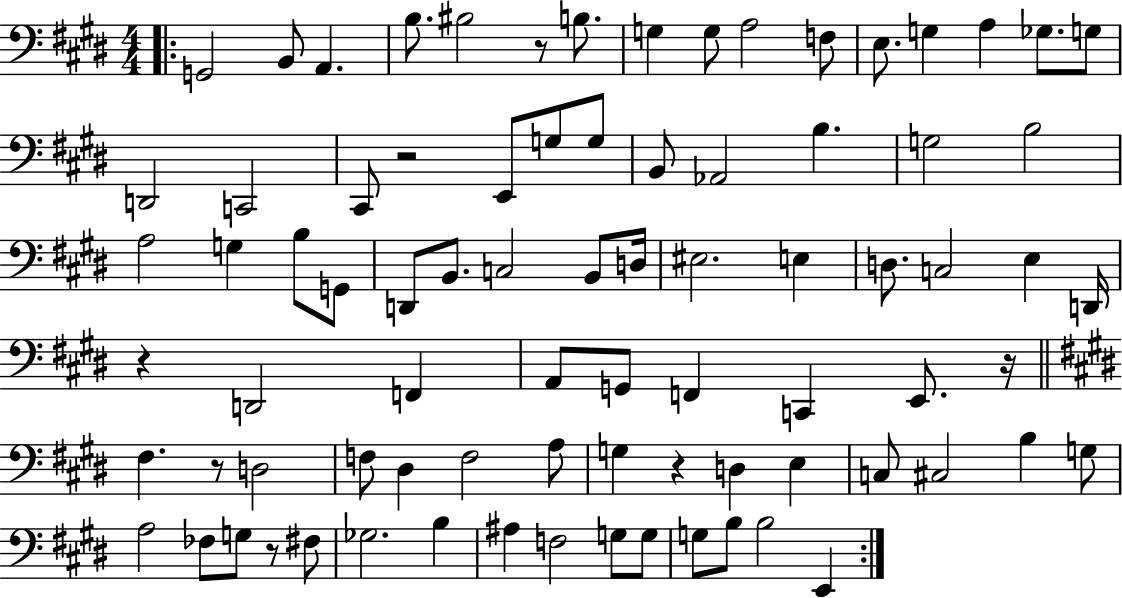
{
  \clef bass
  \numericTimeSignature
  \time 4/4
  \key e \major
  \repeat volta 2 { \bar ".|:" g,2 b,8 a,4. | b8. bis2 r8 b8. | g4 g8 a2 f8 | e8. g4 a4 ges8. g8 | \break d,2 c,2 | cis,8 r2 e,8 g8 g8 | b,8 aes,2 b4. | g2 b2 | \break a2 g4 b8 g,8 | d,8 b,8. c2 b,8 d16 | eis2. e4 | d8. c2 e4 d,16 | \break r4 d,2 f,4 | a,8 g,8 f,4 c,4 e,8. r16 | \bar "||" \break \key e \major fis4. r8 d2 | f8 dis4 f2 a8 | g4 r4 d4 e4 | c8 cis2 b4 g8 | \break a2 fes8 g8 r8 fis8 | ges2. b4 | ais4 f2 g8 g8 | g8 b8 b2 e,4 | \break }
}